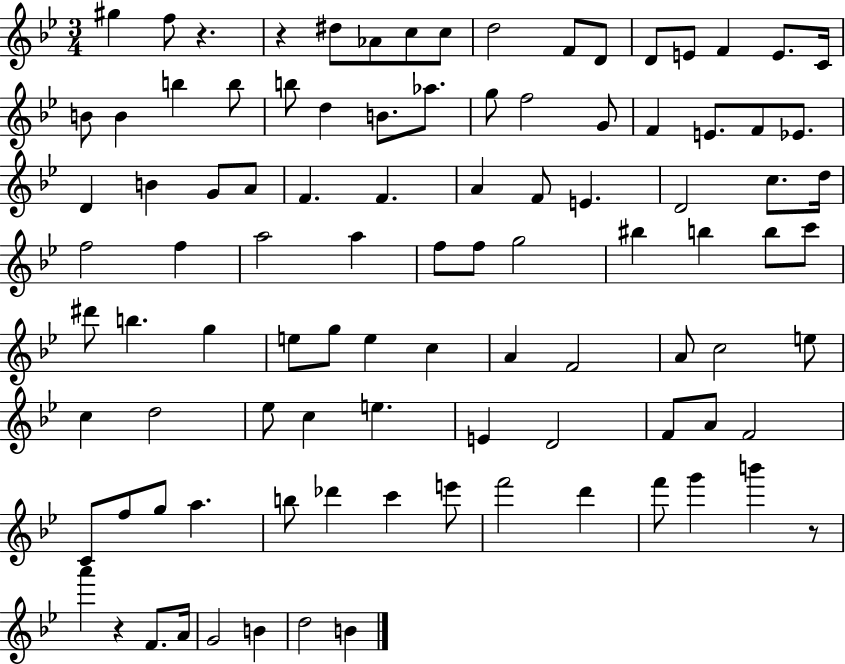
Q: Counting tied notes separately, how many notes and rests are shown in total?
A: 98